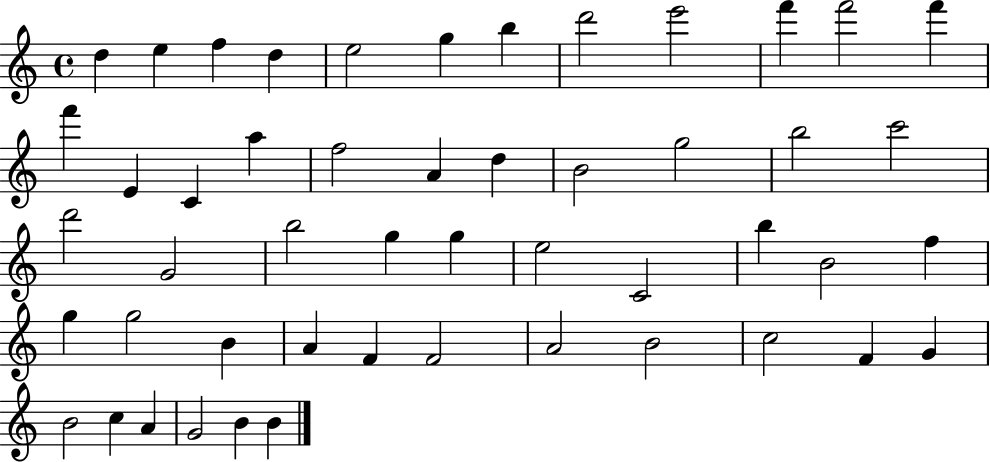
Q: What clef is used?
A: treble